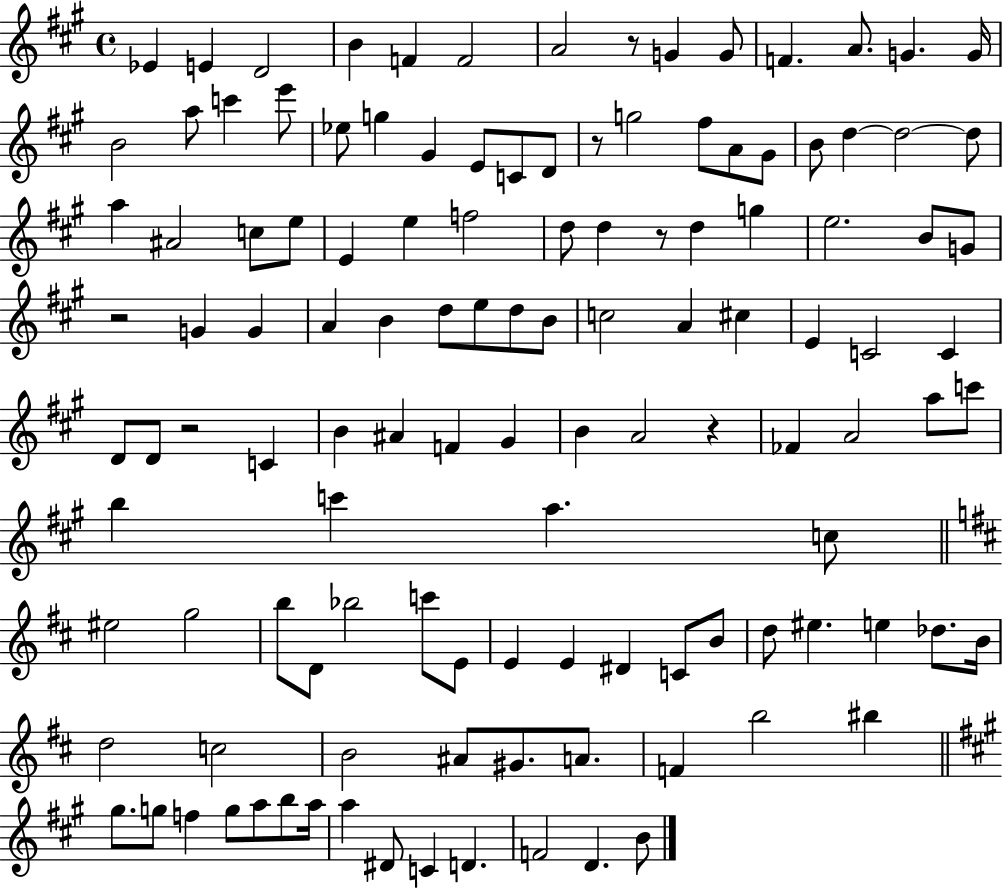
{
  \clef treble
  \time 4/4
  \defaultTimeSignature
  \key a \major
  ees'4 e'4 d'2 | b'4 f'4 f'2 | a'2 r8 g'4 g'8 | f'4. a'8. g'4. g'16 | \break b'2 a''8 c'''4 e'''8 | ees''8 g''4 gis'4 e'8 c'8 d'8 | r8 g''2 fis''8 a'8 gis'8 | b'8 d''4~ d''2~ d''8 | \break a''4 ais'2 c''8 e''8 | e'4 e''4 f''2 | d''8 d''4 r8 d''4 g''4 | e''2. b'8 g'8 | \break r2 g'4 g'4 | a'4 b'4 d''8 e''8 d''8 b'8 | c''2 a'4 cis''4 | e'4 c'2 c'4 | \break d'8 d'8 r2 c'4 | b'4 ais'4 f'4 gis'4 | b'4 a'2 r4 | fes'4 a'2 a''8 c'''8 | \break b''4 c'''4 a''4. c''8 | \bar "||" \break \key d \major eis''2 g''2 | b''8 d'8 bes''2 c'''8 e'8 | e'4 e'4 dis'4 c'8 b'8 | d''8 eis''4. e''4 des''8. b'16 | \break d''2 c''2 | b'2 ais'8 gis'8. a'8. | f'4 b''2 bis''4 | \bar "||" \break \key a \major gis''8. g''8 f''4 g''8 a''8 b''8 a''16 | a''4 dis'8 c'4 d'4. | f'2 d'4. b'8 | \bar "|."
}